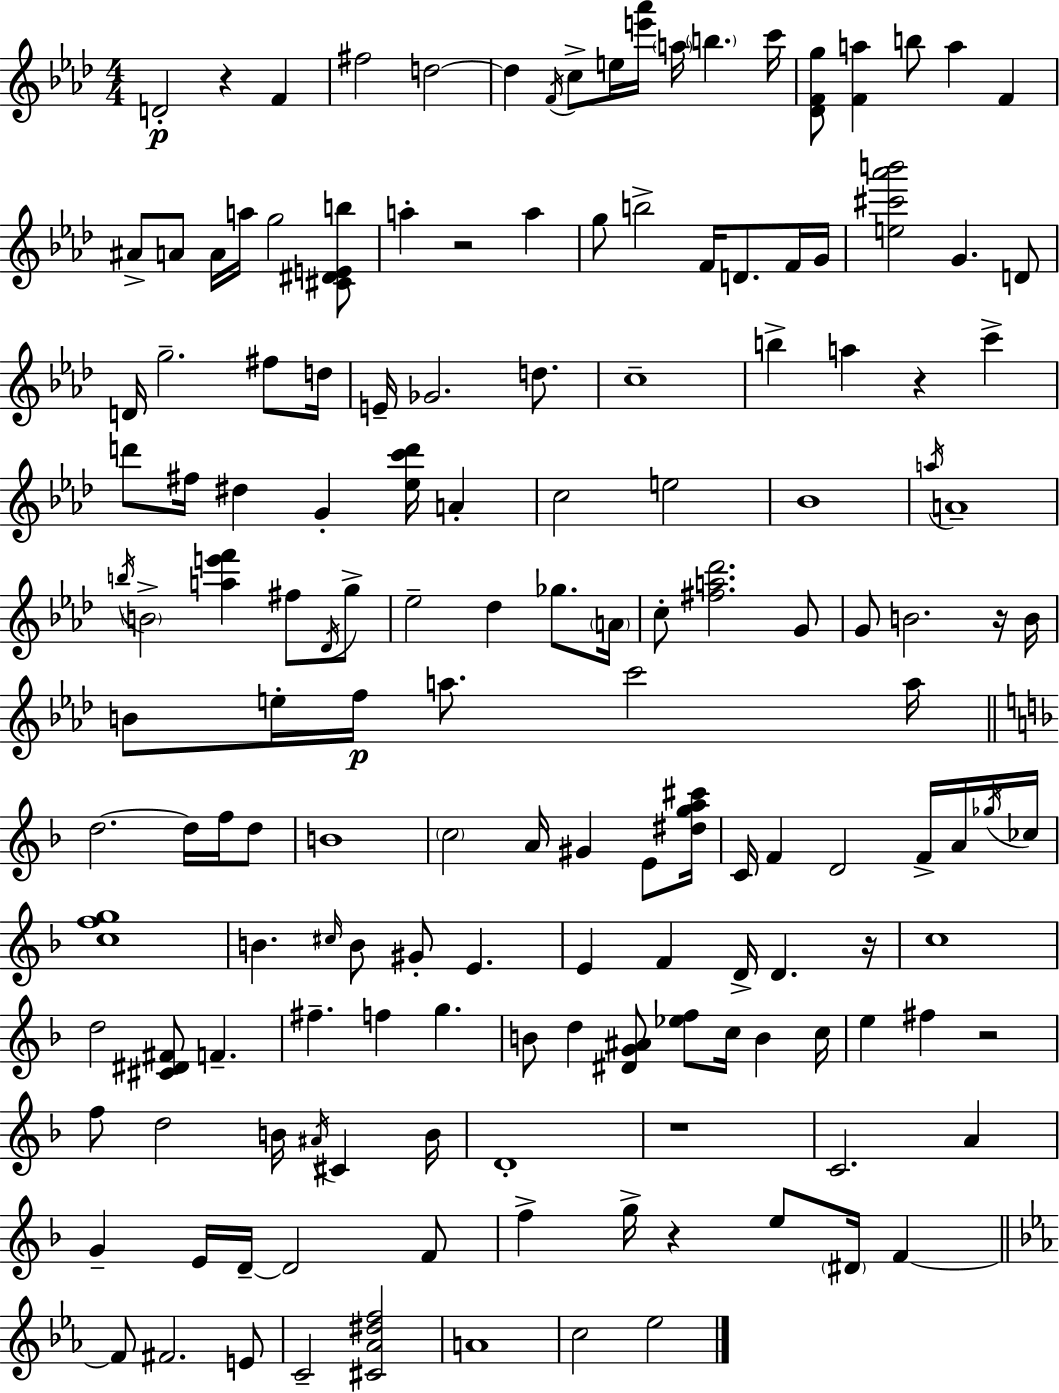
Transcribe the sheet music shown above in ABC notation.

X:1
T:
M:4/4
L:1/8
K:Ab
!p!.=D4 z2 F2 | ^f4 =d4- | =d2 {/F/2} !accent!c =e/2 [=e'a']/2 =a/2 =b3 c'/2 | [DFg] [F=a]2 =b =a2 F2 |
!accent!^A =A =A/2 =a/2 g4 [^C^D=E=b] | .=a2 z4 =a2 | g !accent!=b4 F/2 =D3/2 F/2 G/2 | [=e^c'a'=b']4 G3 =D |
=D/2 !tenuto!g6 ^f =d/2 | !tenuto!=E/2 _G6 =d3/2 | !tenuto!c8 | !accent!=b2 =a2 z2 !accent!c'2 |
=d' ^f/2 ^d2 .G2 [ec'=d']/2 .=A2 | c4 =e4 | B8 | {/=a/2} !tenuto!=A8 |
{/=b/2} !accent!=B4 [=a=e'f']2 ^f {/D/2} !accent!g | !tenuto!e4 d2 _g3/2 =A/2 | .c [^f=ad']6 G | G =B6 z/2 =B/2 |
=B .=e/2 !p!f/2 =a3/2 c'4 =a/2 ||
K:Dm
d6- d/2 f/2 d | =B8 | c4 A/2 ^G2 E [^d=ga^c']/2 | C/2 F2 D4 !accent!F/2 A/2 {/_g/2} _c/2 |
[cfg]8 | =B3 {^c/2} =B .^G E3 | E2 F2 !accent!D/2 D3 z/2 | c8 |
d4 [^C^D^F] !tenuto!=F3 | !tenuto!^f3 =f2 g3 | =B d2 [^DG^A] [_ef] c/2 =B2 c/2 | e2 ^f2 z4 |
f d4 =B/2 {/^A/2} ^C2 =B/2 | .D8 | z8 | C6 A2 |
!tenuto!G2 E/2 !tenuto!D/2- D4 F | !accent!f2 !accent!g/2 z2 e ^D/2 F2- ||
K:Cm
F ^F6 =E | !tenuto!C4 [^CA^df]4 | =A8 | c4 e4 |]